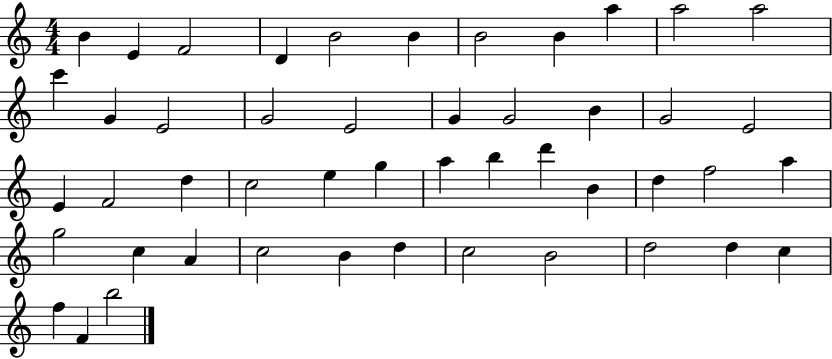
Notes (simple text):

B4/q E4/q F4/h D4/q B4/h B4/q B4/h B4/q A5/q A5/h A5/h C6/q G4/q E4/h G4/h E4/h G4/q G4/h B4/q G4/h E4/h E4/q F4/h D5/q C5/h E5/q G5/q A5/q B5/q D6/q B4/q D5/q F5/h A5/q G5/h C5/q A4/q C5/h B4/q D5/q C5/h B4/h D5/h D5/q C5/q F5/q F4/q B5/h